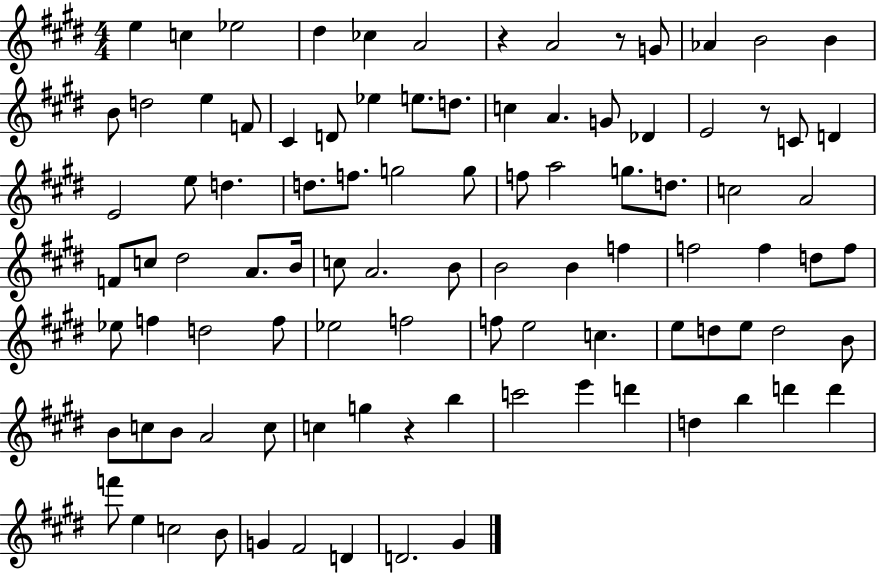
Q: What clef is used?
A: treble